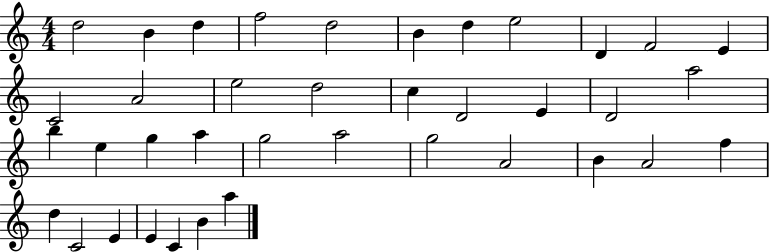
X:1
T:
M:4/4
L:1/8
K:C
d4 B2 d2 | f4 d4 | B2 d2 e4 | D2 F4 E2 |
C4 A4 | e4 d4 | c2 D4 E2 | D4 a4 |
b2 e2 g2 a2 | g4 a4 | g4 A4 | B2 A4 f2 |
d2 C4 E2 | E2 C2 B2 a2 |]